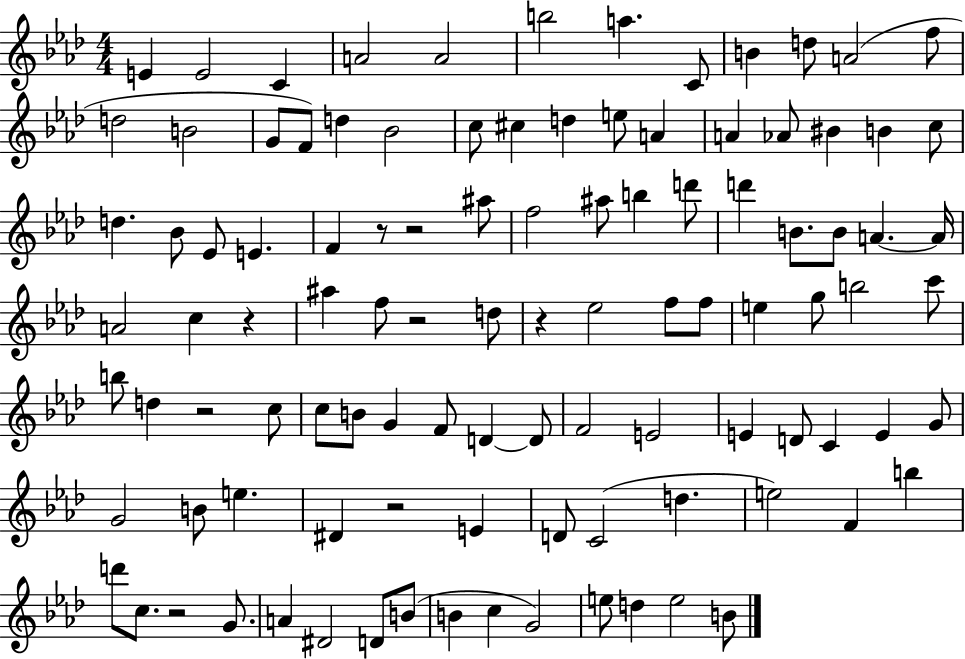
X:1
T:
M:4/4
L:1/8
K:Ab
=E2 =E4 C2 | =A4 =A4 | =b4 =a3 C | =B2 =d (=A4 f |
=d4 =B4 | G F) =d2 B4 | c ^c2 =d2 =e =A2 | =A2 _A ^B2 =B2 c |
=d3 B E =E3 | F2 z z4 ^a | f4 ^a =b2 =d' | =d'2 =B3/2 =B =A3- =A/2 |
=A4 c2 z2 | ^a2 f z4 =d | z2 e4 f f | =e2 g =b4 c' |
=b =d2 z4 c | c =B G2 F =D2- =D | F4 =E4 | =E2 =D C2 =E2 G |
G4 =B =e3 | ^D2 z4 =E2 | =D (C4 =d3 | =e4) F2 =b2 |
=d' c3/2 z4 G3/2 | =A2 ^D4 =D (=B | =B2 c2 G4) | =e =d2 =e4 =B |]